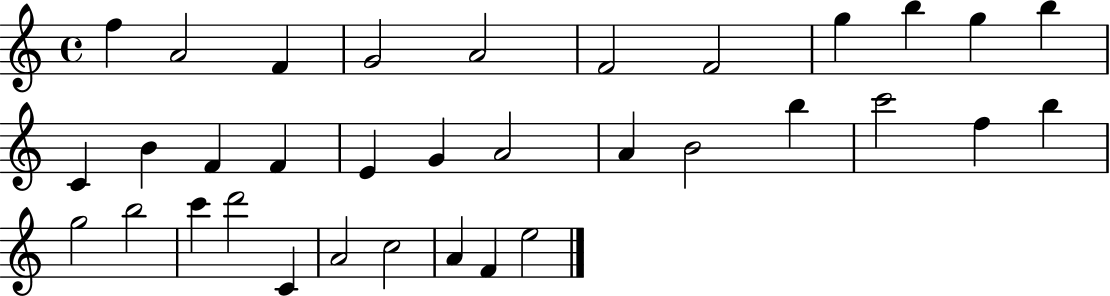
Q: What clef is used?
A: treble